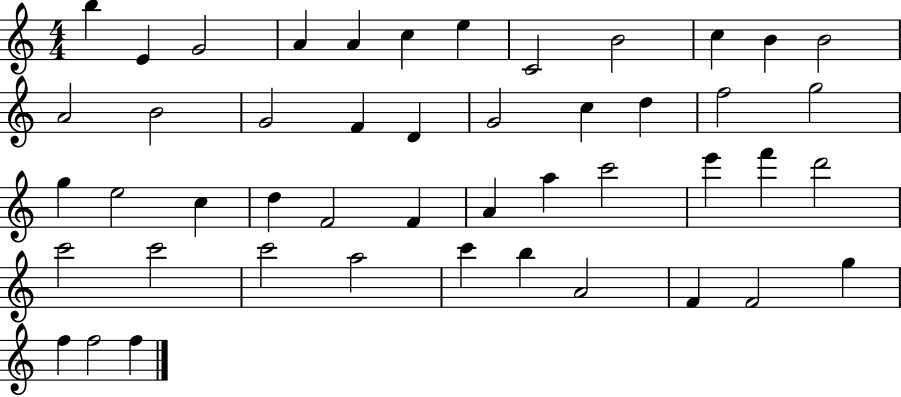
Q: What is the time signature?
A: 4/4